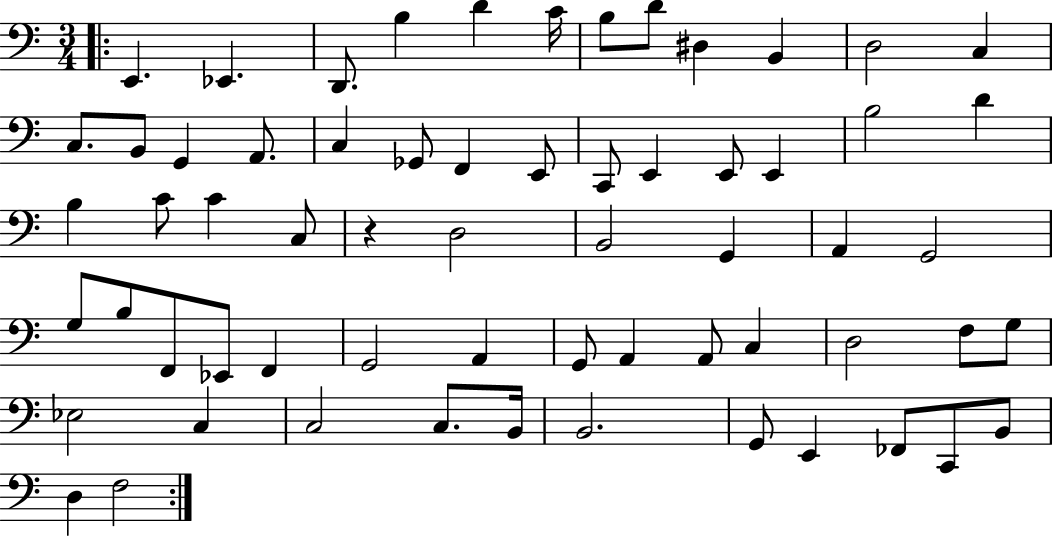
X:1
T:
M:3/4
L:1/8
K:C clef=bass
|: E,,3 _E,,3 | D,,3/2 B,2 D2 C/2 | B, D ^D,2 B,,2 | D,4 C,2 |
C,3/2 B,, G,,2 A,,3/2 | C,2 _G,, F,,2 E,, | C,, E,,2 E,, E,,2 | B,4 D2 |
B,2 C C2 C, | z2 D,4 | B,,4 G,,2 | A,,2 G,,4 |
G, B, F,, _E,, F,,2 | G,,4 A,,2 | G,, A,,2 A,, C,2 | D,4 F, G, |
_E,4 C,2 | C,4 C,3/2 B,,/2 | B,,6 | G,, E,,2 _F,, C,, B,, |
D,2 F,4 :|